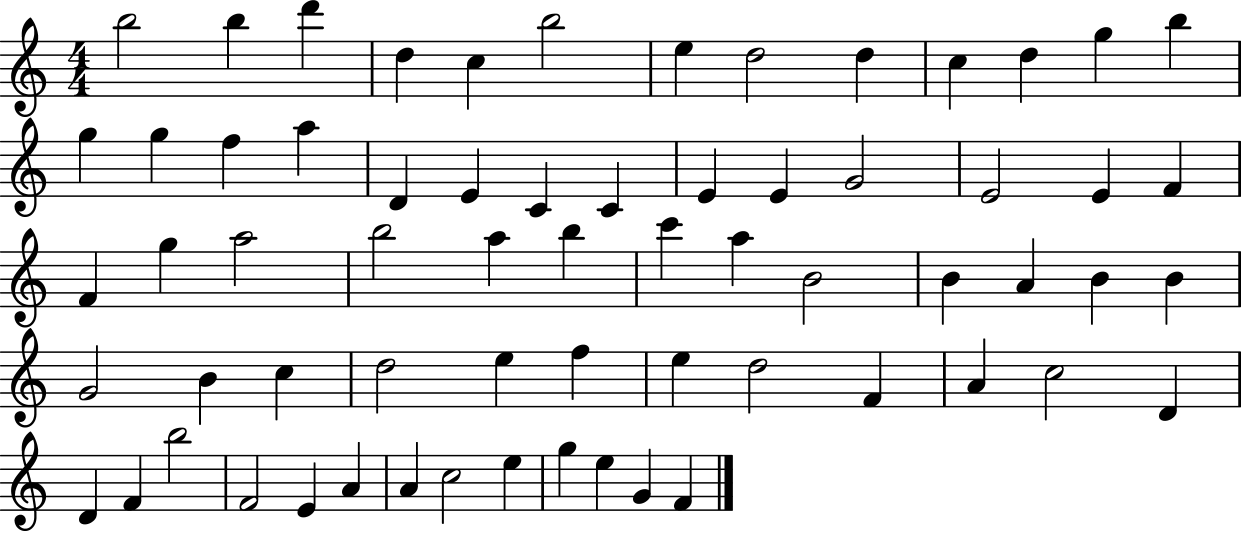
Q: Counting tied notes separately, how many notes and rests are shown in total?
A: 65